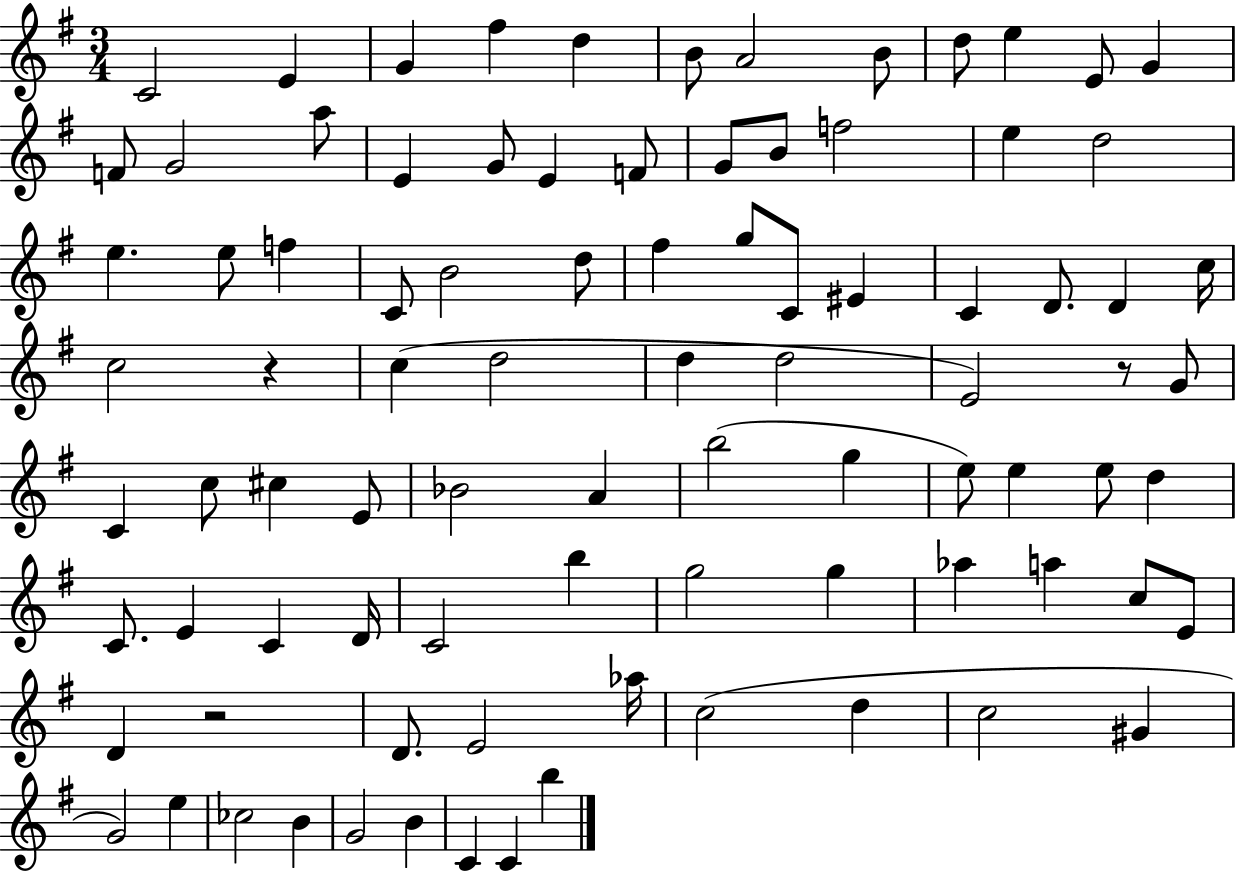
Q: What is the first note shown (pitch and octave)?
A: C4